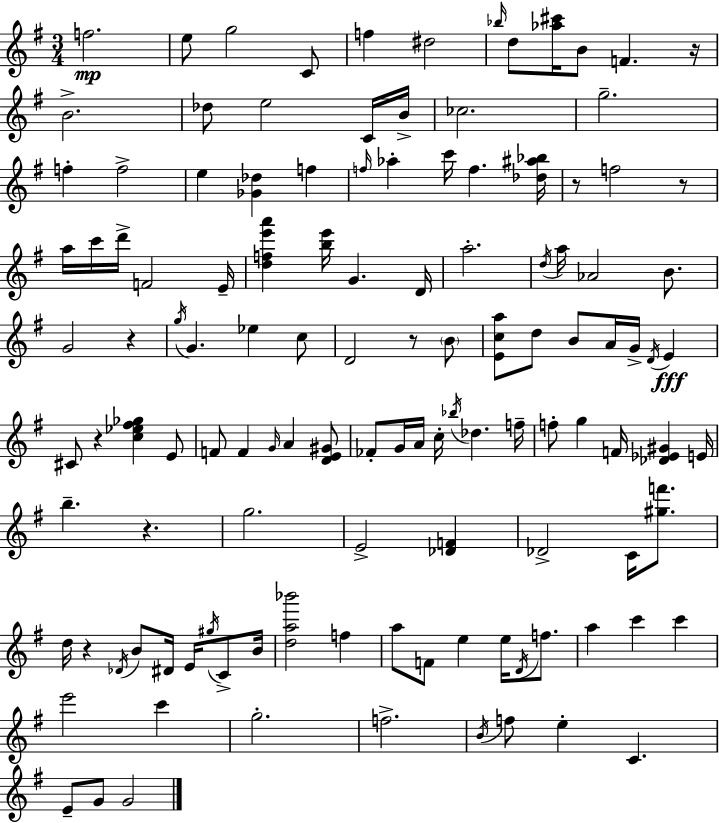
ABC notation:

X:1
T:
M:3/4
L:1/8
K:Em
!mp!=f6 | e g4 C | =f2 ^d4 | {_b/2} d [_a^c']/2 =B =F3 z/2 |
!accent!B6 | _d e4 C/2 !accent!B/2 | _c6 | !tenuto!g6 |
.=f2 !accent!=f4 | e2 [_G_d]2 =f2 | {=f/2} ._a2 c'/2 =f3 [_d^a_b]/2 | z =f4 z |
a/2 c'/2 !accent!d'/2 =F4 !tenuto!E/2 | [d=fe'a']2 [be']/2 G3 D/2 | .a6 | {/d/2} a/2 _A4 B3/2 |
G4 z2 | {/g/2} G3 _e2 c | D4 z B | [Eca] d B A/2 !accent!G/2 {/D/2} !fff!E2 |
^C z2 [=c_ef_g]2 =E | =F =F2 {G/2} A2 [DE^G] | ._F G/2 A/2 .c/2 {/_b/2} _d3 !tenuto!=f/2 | .=f g2 =F/2 [_D_E^G]2 =E/2 |
!tenuto!b3 z3 | g6 | !accent!E4 [_D=F]2 | !accent!_D4 C/2 [^g=f']3/2 |
d/2 z2 {/_D/2} B ^D/2 E/2 {/^g/2} !accent!C B/2 | [da_b']4 =f2 | a =F e2 e/2 {/D/2} =f3/2 | a2 c'2 c'2 |
e'4 c'2 | .g6 | !accent!=f6 | {/B/2} =f .e2 C3 |
!tenuto!E G G4 |]